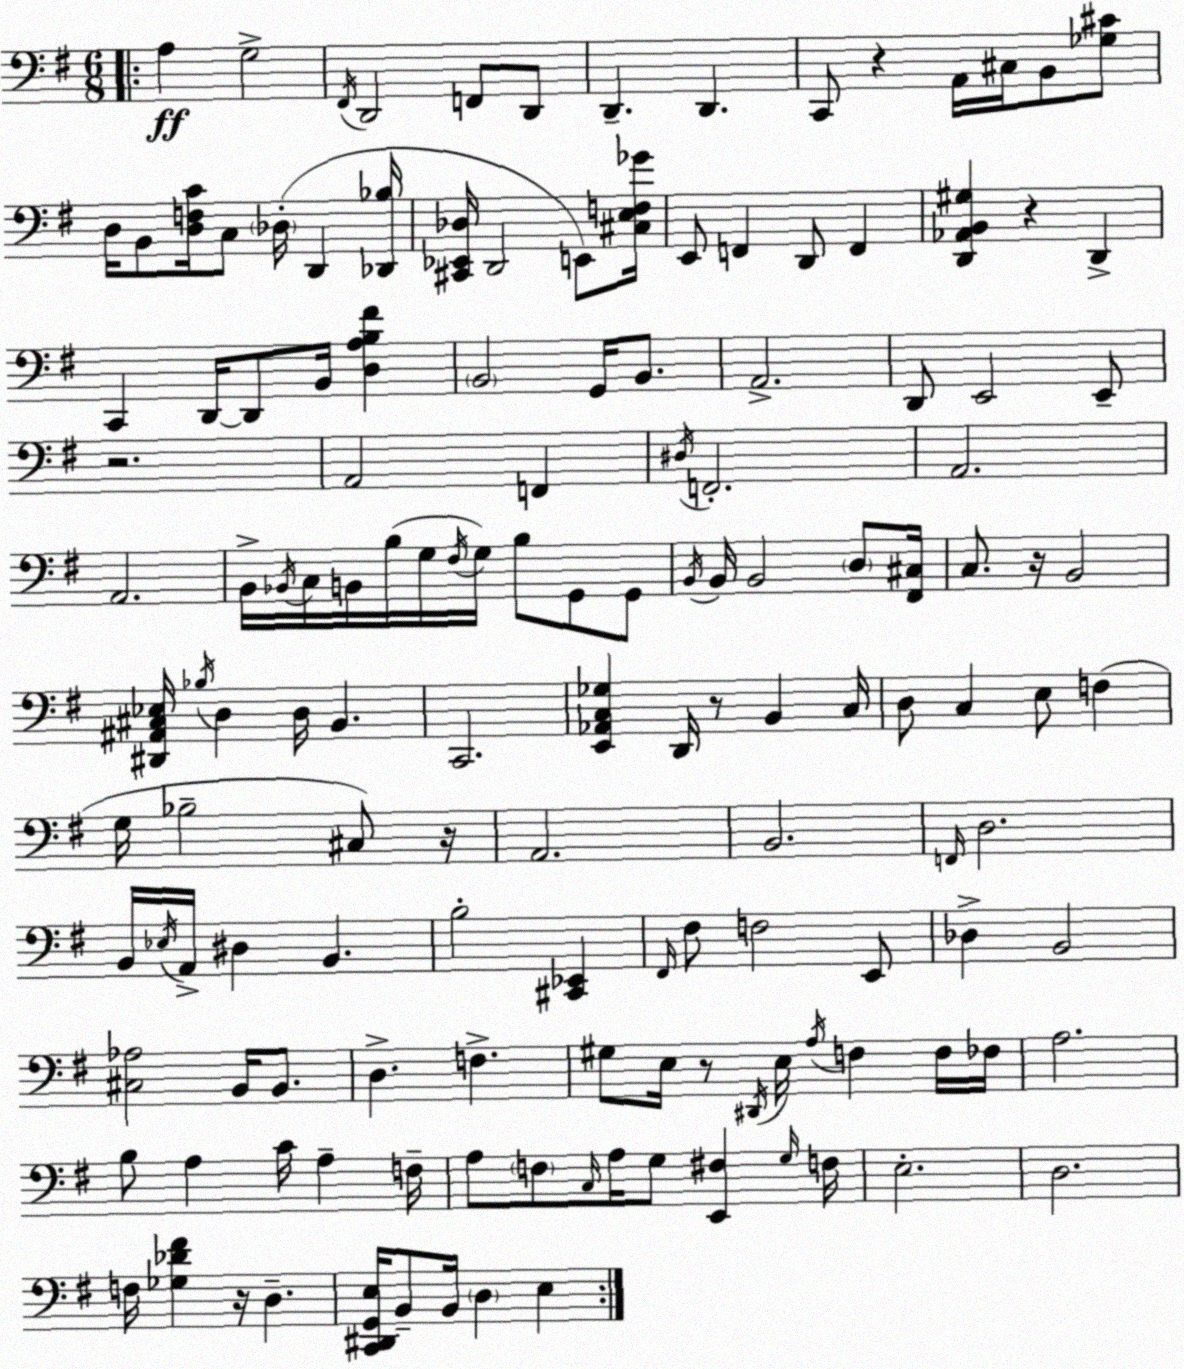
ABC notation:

X:1
T:
M:6/8
L:1/8
K:G clef=bass
|: !ff!A,2 !accent!G,4 | {/F,,/2} D,,4 =F,, D,, | !tenuto!D,,3 D,,3 | C,, z2 A,,/2 ^C,/2 B,, [_G,^C] |
D,/2 B,, [D,=F,C]/2 C, (._D,/2 =D,,2 [_D,,_B,]/2 | [^C,,_E,,_D,]/2 =D,,4 =E,,) [^C,=E,=F,_G]/2 | E,, =F,,2 D,, =F,,2 | [D,,_A,,B,,^G,]2 z2 !accent!D,,2 |
C,,2 D,,/2- D,, B,,/2 [D,A,B,F]2 | B,,4 G,,/2 B,,3/2 | !accent!A,,6 | D,, E,,4 !tenuto!E,, |
z6 | A,,4 =F,,2 | {/^D,/2} .=F,,6 | A,,6 |
A,,6 | !accent!B,,/2 {/_B,,/2} C,/2 =B,,/2 (=B,/2 G,/2 {/F,/2} G,/2) =B, G,, G,, | {/B,,/2} B,,/2 B,,4 D, [F,,^C,]/2 | C,3/2 z/2 B,,4 |
[^D,,^A,,^C,_E,]/2 {/_B,/2} =D,2 =D,/2 =B,,3 | C,,6 | [E,,_A,,C,_G,]2 D,,/2 z B,,2 C,/2 | D, C,2 E, (=F,2 |
G,/2 !tenuto!_B,4 ^C,) z/2 | A,,6 | B,,6 | {=F,,/2} D,6 |
B,,/2 {/_E,/2} !accent!A,,/2 ^D,2 B,,3 | .B,4 [^C,,_E,,]2 | {F,,/2} F, =F,4 E,, | !accent!_D,2 B,,4 |
[^C,_A,]4 B,,/2 B,,3/2 | !accent!D,3 !accent!=F,3 | ^G, E,/2 z {/^D,,/2} E,/2 {/A,/2} =F,2 =F,/2 _F,/2 | A,6 |
B, A,2 C/2 !tenuto!A,2 !tenuto!=F,/2 | A, =F, {C,/2} A,/2 G, [E,,^F,]2 {G,/2} =F,/2 | .E,6 | D,6 |
=F,/2 [_G,_D^F]2 z/2 !tenuto!=D,3 | [C,,^D,,G,,E,]/2 !tenuto!B,, B,,/2 =D,2 E,2 :|